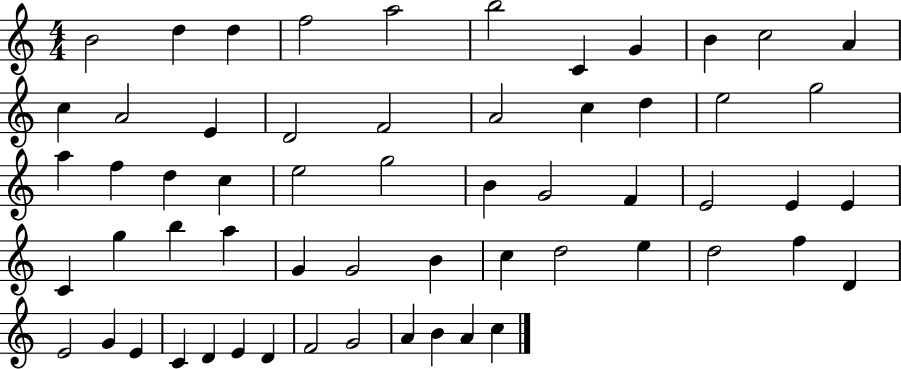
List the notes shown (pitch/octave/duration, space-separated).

B4/h D5/q D5/q F5/h A5/h B5/h C4/q G4/q B4/q C5/h A4/q C5/q A4/h E4/q D4/h F4/h A4/h C5/q D5/q E5/h G5/h A5/q F5/q D5/q C5/q E5/h G5/h B4/q G4/h F4/q E4/h E4/q E4/q C4/q G5/q B5/q A5/q G4/q G4/h B4/q C5/q D5/h E5/q D5/h F5/q D4/q E4/h G4/q E4/q C4/q D4/q E4/q D4/q F4/h G4/h A4/q B4/q A4/q C5/q